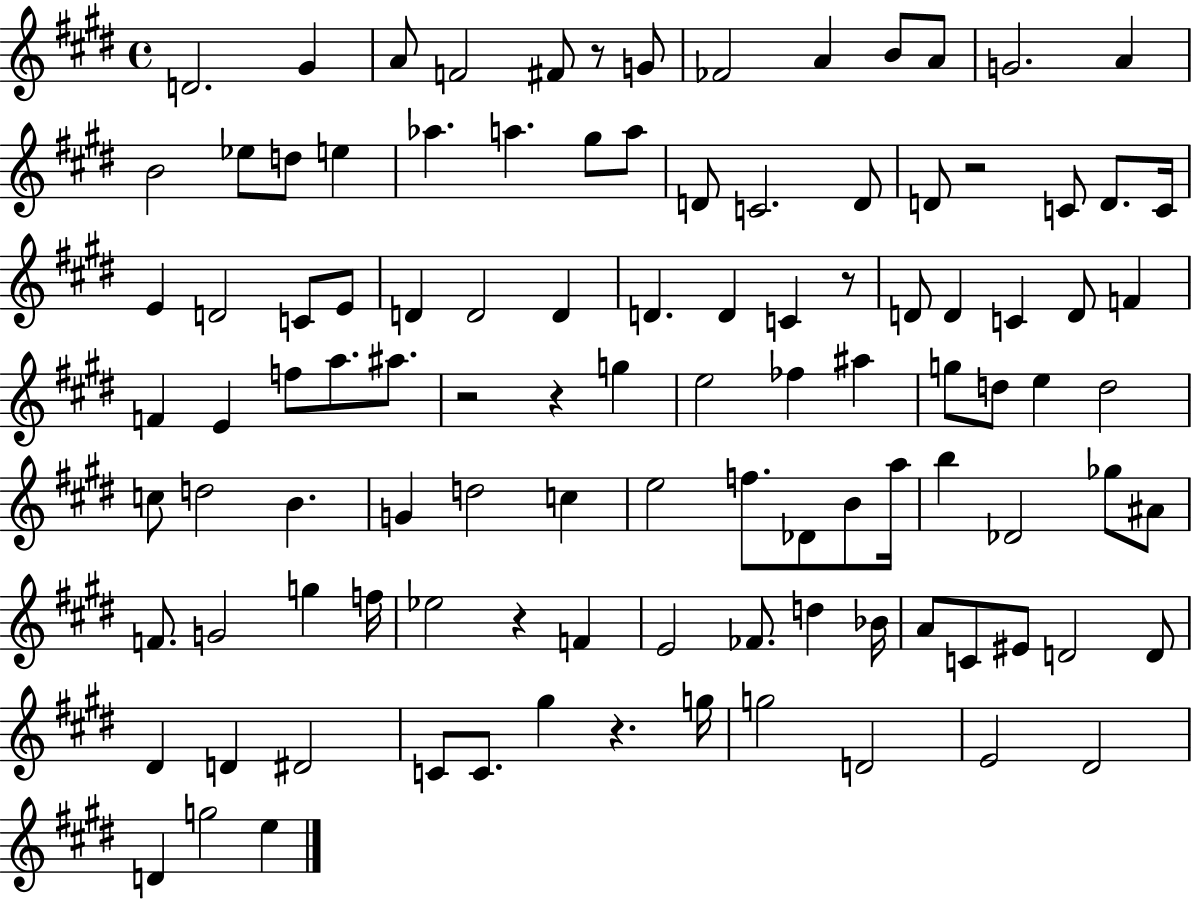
{
  \clef treble
  \time 4/4
  \defaultTimeSignature
  \key e \major
  d'2. gis'4 | a'8 f'2 fis'8 r8 g'8 | fes'2 a'4 b'8 a'8 | g'2. a'4 | \break b'2 ees''8 d''8 e''4 | aes''4. a''4. gis''8 a''8 | d'8 c'2. d'8 | d'8 r2 c'8 d'8. c'16 | \break e'4 d'2 c'8 e'8 | d'4 d'2 d'4 | d'4. d'4 c'4 r8 | d'8 d'4 c'4 d'8 f'4 | \break f'4 e'4 f''8 a''8. ais''8. | r2 r4 g''4 | e''2 fes''4 ais''4 | g''8 d''8 e''4 d''2 | \break c''8 d''2 b'4. | g'4 d''2 c''4 | e''2 f''8. des'8 b'8 a''16 | b''4 des'2 ges''8 ais'8 | \break f'8. g'2 g''4 f''16 | ees''2 r4 f'4 | e'2 fes'8. d''4 bes'16 | a'8 c'8 eis'8 d'2 d'8 | \break dis'4 d'4 dis'2 | c'8 c'8. gis''4 r4. g''16 | g''2 d'2 | e'2 dis'2 | \break d'4 g''2 e''4 | \bar "|."
}